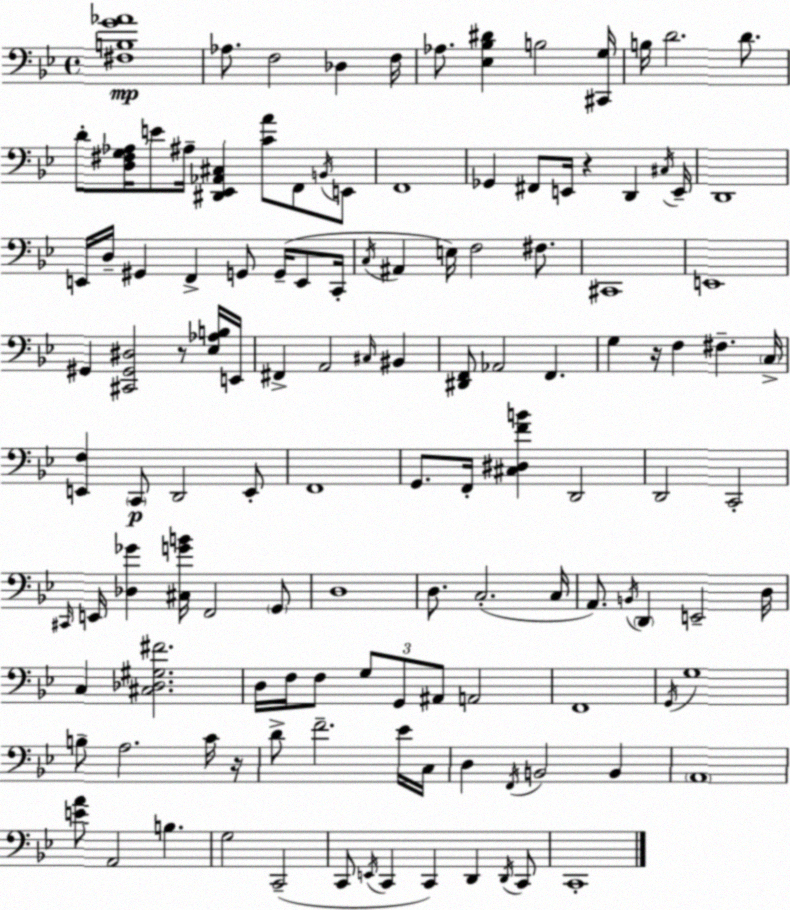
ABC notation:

X:1
T:
M:C
L:1/8
K:Gm clef=bass
!mp![^F,=B,G_A]8 | _A,3/2 F,4 _D,2 F,/2 | _A,3/2 [E,B,^D]2 =B,4 [^C,,G,]/2 | =B,/2 D6 D3/2 |
.D [D,^F,G,_A,]/2 =E !tenuto!^A,/2 [^D,,_E,,_A,,^C,]2 [=C=A] =F,, {/=B,,/2} =E,, | F,,8 | _G,,2 ^F,, =E,,/2 z2 D,,2 {/^C,/2} !tenuto!=E,,/2 | D,,8 |
=E,,/2 !tenuto!D,/2 ^G,,2 !accent!F,,2 =G,, (!tenuto!=G,,/2 =E,, .C,,/2 | {/C,/2} ^A,,2 =E,/2) F,4 ^F,3/2 | ^C,,8 | =E,,8 |
^G,,2 [^C,,^G,,^D,]4 z [E,_A,=B,]/2 =E,,/2 | !accent!^F,,2 A,,4 {^C,/2} ^B,,2 | [^D,,F,,] _A,,4 F,,3 | G,2 z/2 F,2 !tenuto!^F,3 !accent!C,/2 |
[=E,,F,]2 !p!C,, D,,4 .=E,, | F,,8 | G,,3/2 .F,,/2 [^C,^D,F=B]2 =D,,4 | D,,4 .C,,4 |
{^C,,/2} =E,,/2 [_D,_G]2 [^C,=G=B]/2 F,,4 =G,, | D,8 | D,3/2 (.C,6 C,/2 | A,,3/2) {/=B,,/2} D,,2 !tenuto!=E,,4 D,/2 |
C,2 [^C,_D,^G,^F]6 | D,/2 F,/2 F, (3G, G,, ^A,, =A,,4 | F,,8 | {/G,,/2} G,8 |
!tenuto!=B, A,6 C/2 z/2 | !accent!D !tenuto!F6 E/2 C,/2 | D,2 {/F,,/2} =B,,4 =B,,2 | A,,8 |
[=EA] A,,4 =B,3 | G,4 (!tenuto!C,,4 | C,, {/=E,,/2} C,,2 C,,2) D,,2 {/D,,/2} C,, | .C,,8 |]